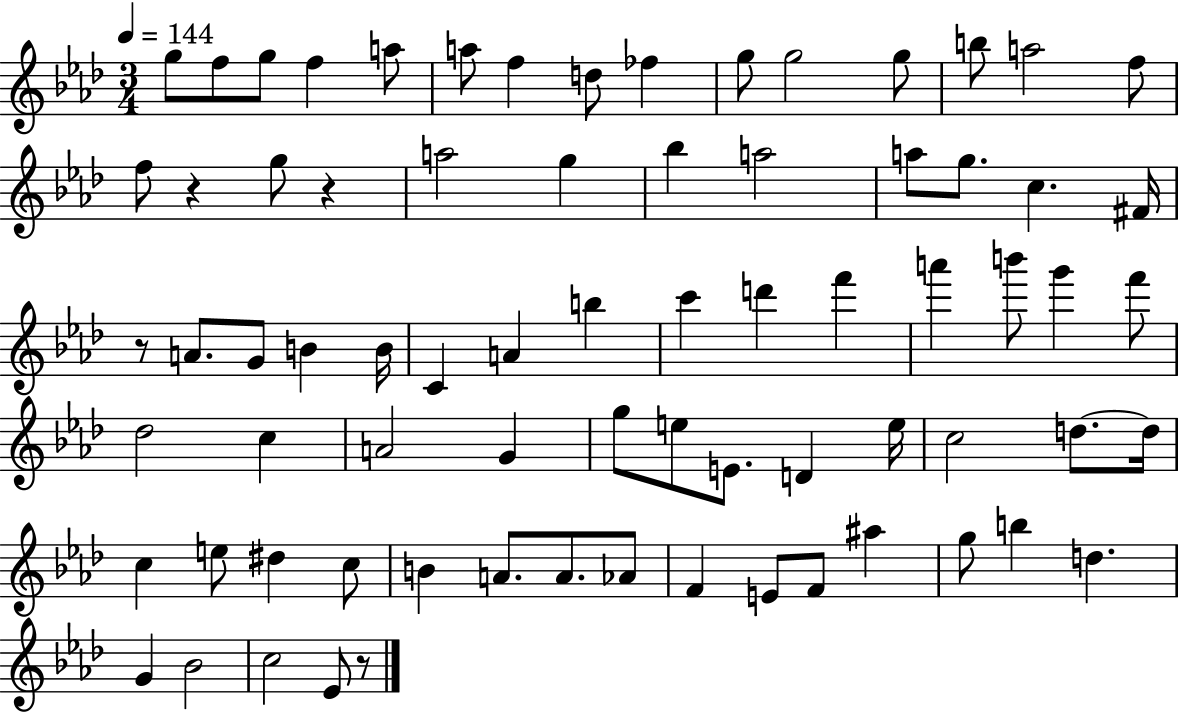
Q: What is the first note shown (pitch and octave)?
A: G5